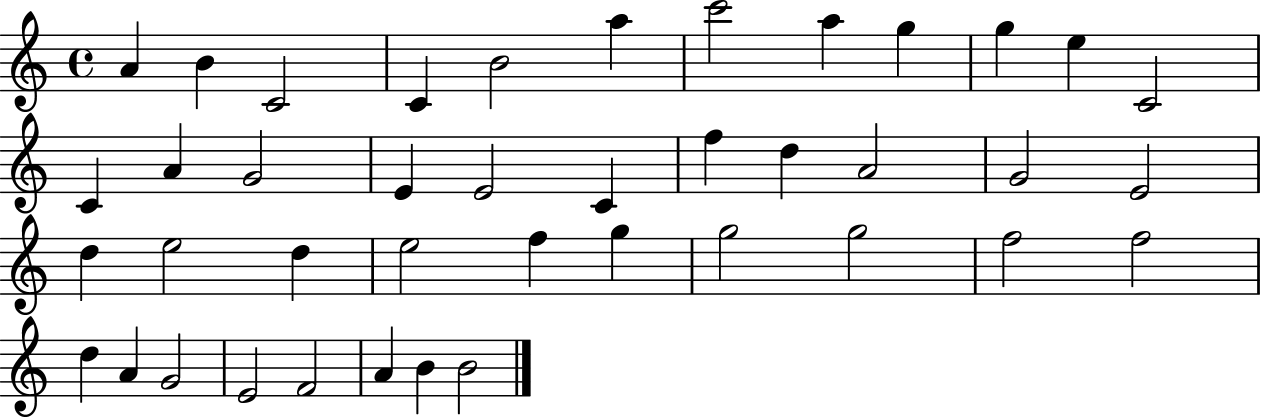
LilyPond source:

{
  \clef treble
  \time 4/4
  \defaultTimeSignature
  \key c \major
  a'4 b'4 c'2 | c'4 b'2 a''4 | c'''2 a''4 g''4 | g''4 e''4 c'2 | \break c'4 a'4 g'2 | e'4 e'2 c'4 | f''4 d''4 a'2 | g'2 e'2 | \break d''4 e''2 d''4 | e''2 f''4 g''4 | g''2 g''2 | f''2 f''2 | \break d''4 a'4 g'2 | e'2 f'2 | a'4 b'4 b'2 | \bar "|."
}